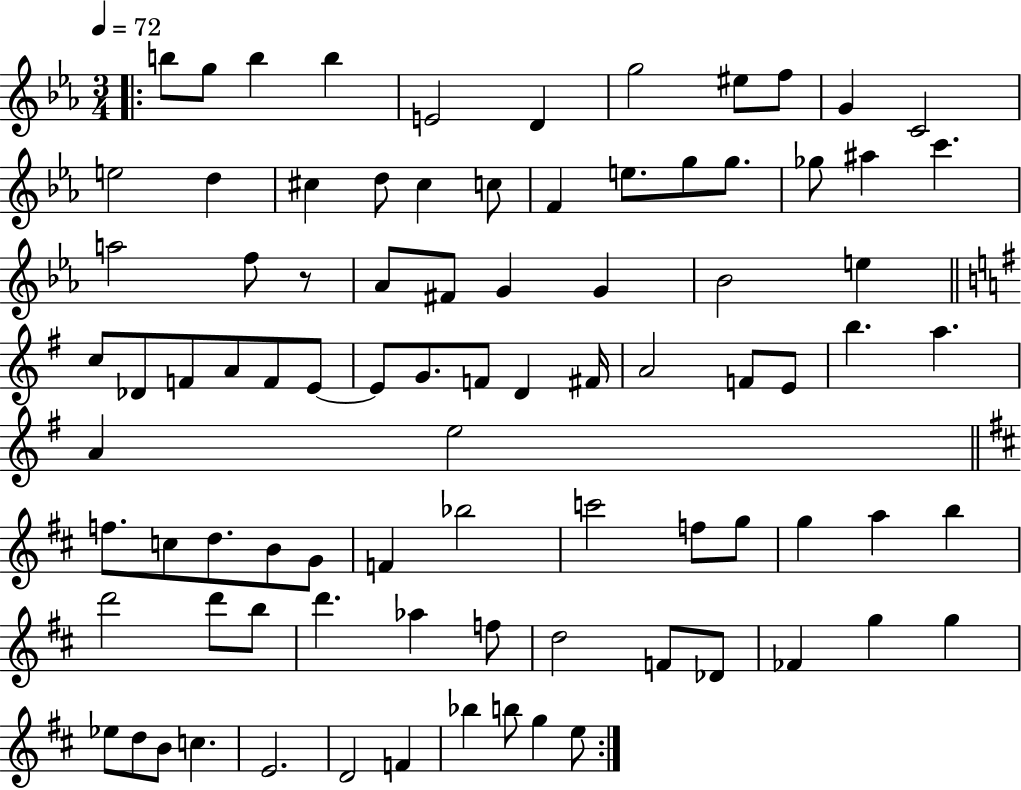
B5/e G5/e B5/q B5/q E4/h D4/q G5/h E#5/e F5/e G4/q C4/h E5/h D5/q C#5/q D5/e C#5/q C5/e F4/q E5/e. G5/e G5/e. Gb5/e A#5/q C6/q. A5/h F5/e R/e Ab4/e F#4/e G4/q G4/q Bb4/h E5/q C5/e Db4/e F4/e A4/e F4/e E4/e E4/e G4/e. F4/e D4/q F#4/s A4/h F4/e E4/e B5/q. A5/q. A4/q E5/h F5/e. C5/e D5/e. B4/e G4/e F4/q Bb5/h C6/h F5/e G5/e G5/q A5/q B5/q D6/h D6/e B5/e D6/q. Ab5/q F5/e D5/h F4/e Db4/e Fb4/q G5/q G5/q Eb5/e D5/e B4/e C5/q. E4/h. D4/h F4/q Bb5/q B5/e G5/q E5/e